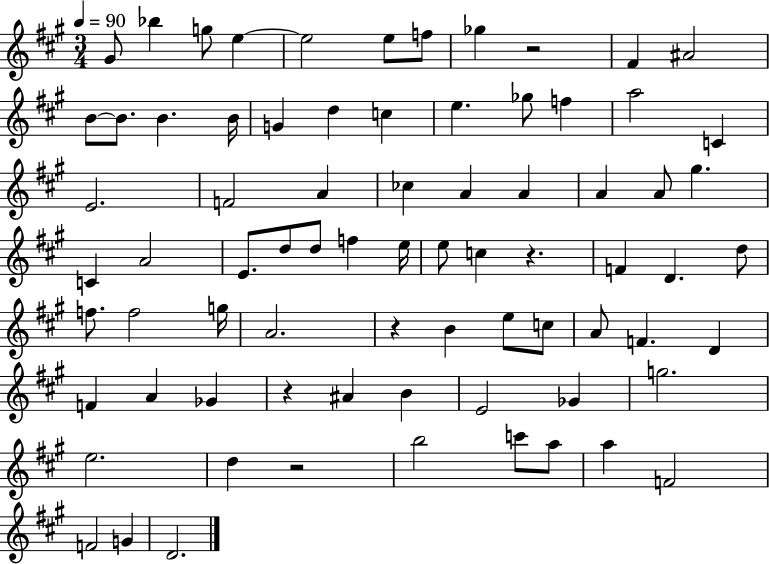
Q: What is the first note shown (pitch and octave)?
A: G#4